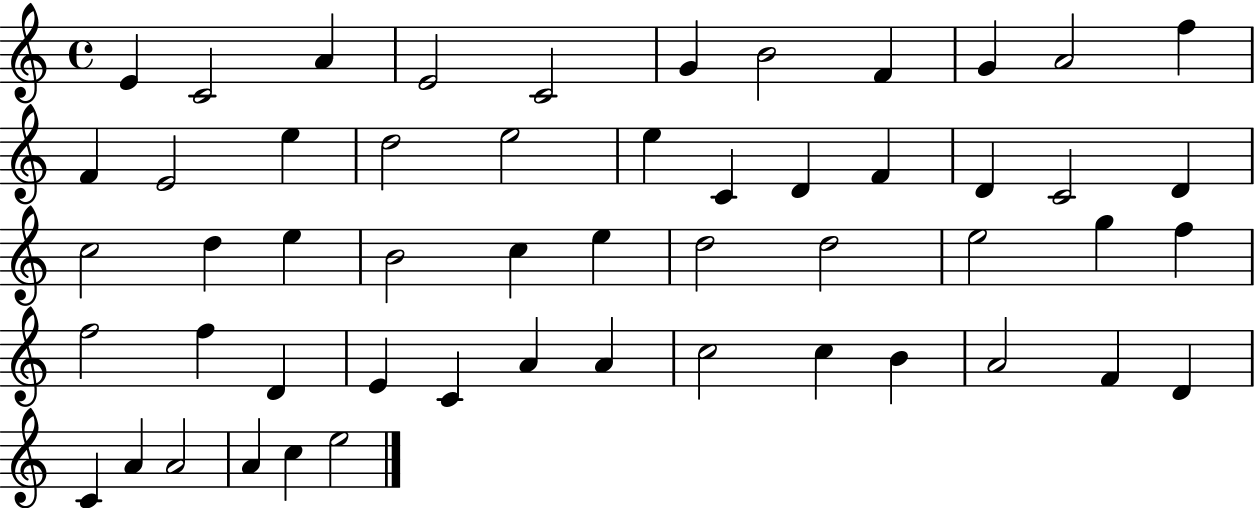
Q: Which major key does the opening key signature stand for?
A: C major